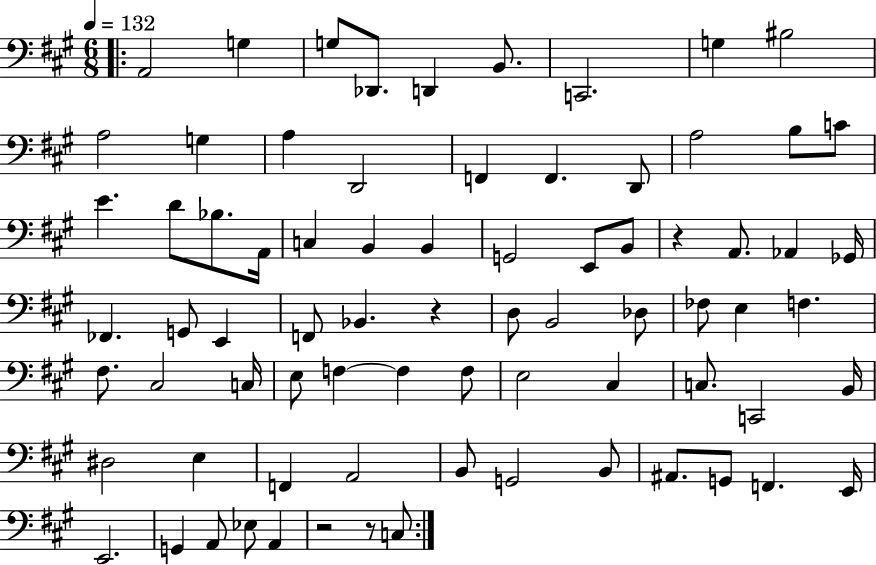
X:1
T:
M:6/8
L:1/8
Q:1/4=132
K:A clef=bass
|: A,,4 =G,2 | =G, _D,,3/2 =D,,2 B,,3/2 | =C,,6 | =G,2 ^B,4 |
A,4 =G,2 | A,2 D,,4 | =F,,2 =F,,3 D,, | A,4 B, =C |
E3 D _B,3/2 A,,/2 | =C,2 B,,2 B,,2 | =G,,4 E,, B,, | z2 A,,3/2 _A,,2 _G,,/2 |
_F,,3 =G,, E,,2 | =F,, _B,,3 z2 | D, B,,4 _D, | _F, E,2 =F,3 |
F,3/2 C,4 =C,/2 | E, =F,2- =F,2 =F, | E,4 C,2 | =C,3/2 =C,,4 B,,/2 |
^D,4 E,2 | =F,,2 A,,4 | B,, =G,,4 B,, | ^A,,3/2 =G,, =F,,3 E,,/2 |
E,,6 | =G,,2 A,, _E, A,,2 | z4 z =C, :|